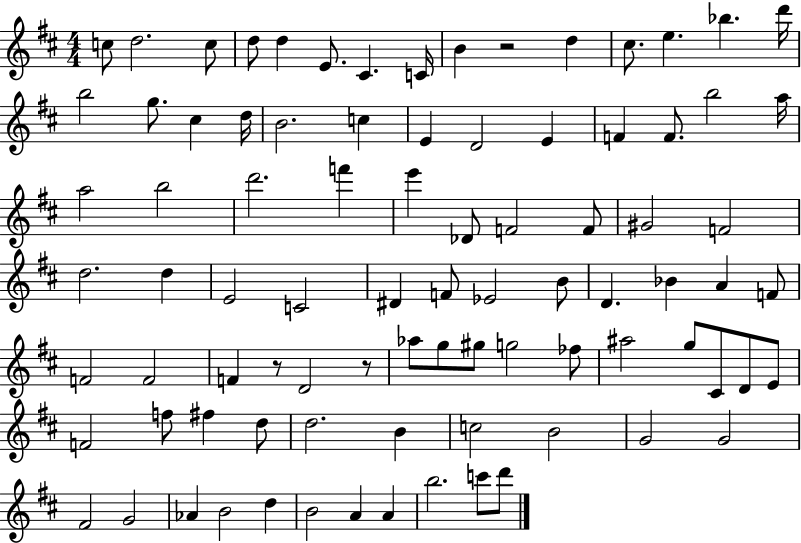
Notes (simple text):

C5/e D5/h. C5/e D5/e D5/q E4/e. C#4/q. C4/s B4/q R/h D5/q C#5/e. E5/q. Bb5/q. D6/s B5/h G5/e. C#5/q D5/s B4/h. C5/q E4/q D4/h E4/q F4/q F4/e. B5/h A5/s A5/h B5/h D6/h. F6/q E6/q Db4/e F4/h F4/e G#4/h F4/h D5/h. D5/q E4/h C4/h D#4/q F4/e Eb4/h B4/e D4/q. Bb4/q A4/q F4/e F4/h F4/h F4/q R/e D4/h R/e Ab5/e G5/e G#5/e G5/h Fb5/e A#5/h G5/e C#4/e D4/e E4/e F4/h F5/e F#5/q D5/e D5/h. B4/q C5/h B4/h G4/h G4/h F#4/h G4/h Ab4/q B4/h D5/q B4/h A4/q A4/q B5/h. C6/e D6/e